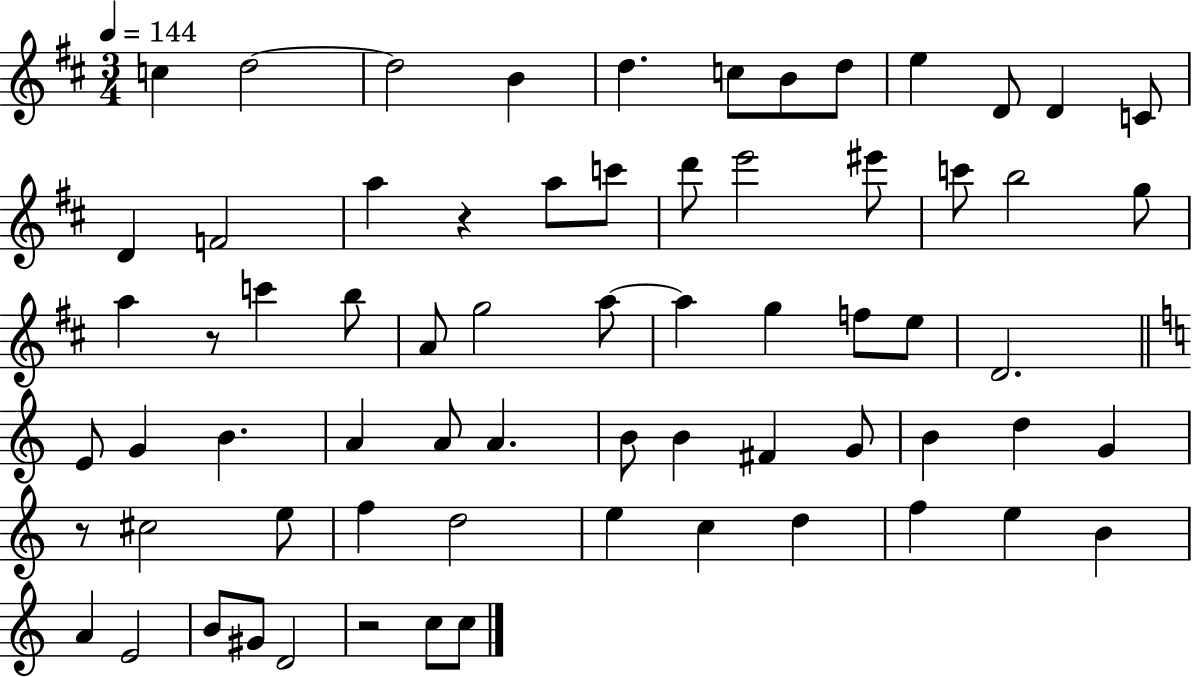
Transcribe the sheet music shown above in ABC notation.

X:1
T:
M:3/4
L:1/8
Q:1/4=144
K:D
=c2 d4- | d4 B2 | d3 =c B d | e2 D D2 =C |
D2 =F4 | a2 z2 a =c' | d' e'4 ^e' | =c' b4 g |
a2 z =c'2 b | A g4 a- | a2 g2 =f e | D6 ||
K:C
E G2 B3 | A2 A A3 | B B2 ^F2 G | B2 d2 G2 |
z ^c4 e | f2 d4 | e2 c2 d2 | f2 e2 B2 |
A2 E4 | B ^G D4 | z4 c c |]